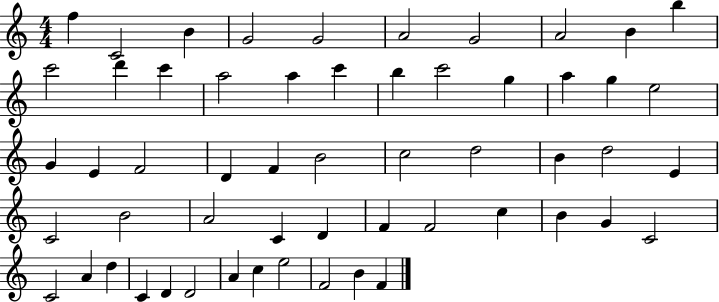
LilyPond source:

{
  \clef treble
  \numericTimeSignature
  \time 4/4
  \key c \major
  f''4 c'2 b'4 | g'2 g'2 | a'2 g'2 | a'2 b'4 b''4 | \break c'''2 d'''4 c'''4 | a''2 a''4 c'''4 | b''4 c'''2 g''4 | a''4 g''4 e''2 | \break g'4 e'4 f'2 | d'4 f'4 b'2 | c''2 d''2 | b'4 d''2 e'4 | \break c'2 b'2 | a'2 c'4 d'4 | f'4 f'2 c''4 | b'4 g'4 c'2 | \break c'2 a'4 d''4 | c'4 d'4 d'2 | a'4 c''4 e''2 | f'2 b'4 f'4 | \break \bar "|."
}